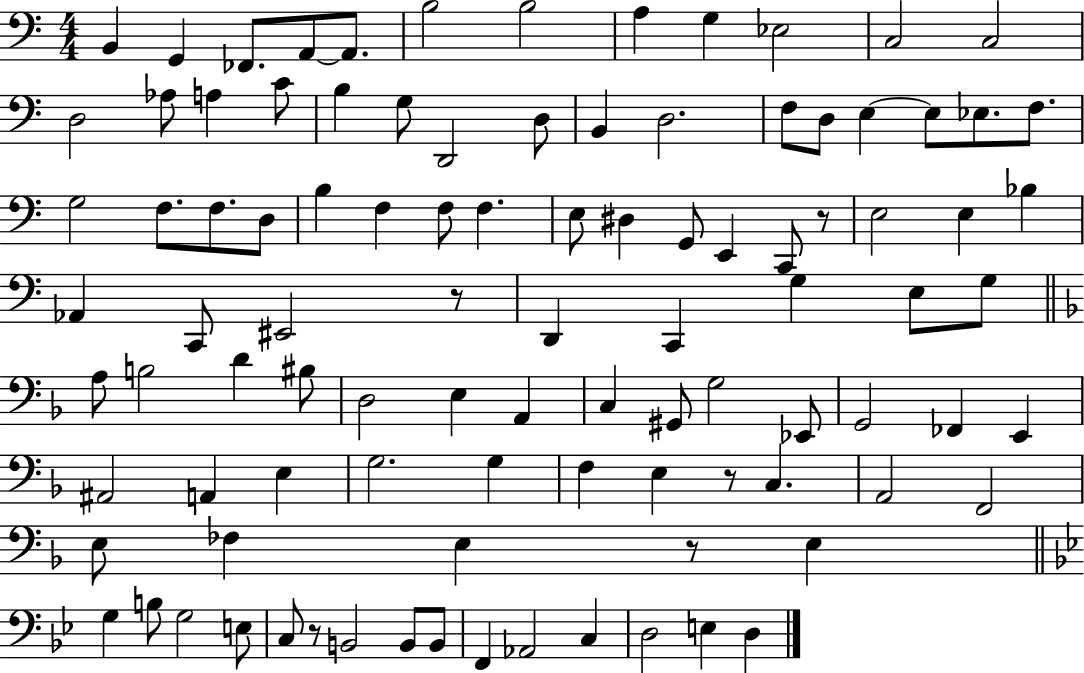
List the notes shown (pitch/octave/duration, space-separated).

B2/q G2/q Fb2/e. A2/e A2/e. B3/h B3/h A3/q G3/q Eb3/h C3/h C3/h D3/h Ab3/e A3/q C4/e B3/q G3/e D2/h D3/e B2/q D3/h. F3/e D3/e E3/q E3/e Eb3/e. F3/e. G3/h F3/e. F3/e. D3/e B3/q F3/q F3/e F3/q. E3/e D#3/q G2/e E2/q C2/e R/e E3/h E3/q Bb3/q Ab2/q C2/e E#2/h R/e D2/q C2/q G3/q E3/e G3/e A3/e B3/h D4/q B#3/e D3/h E3/q A2/q C3/q G#2/e G3/h Eb2/e G2/h Fb2/q E2/q A#2/h A2/q E3/q G3/h. G3/q F3/q E3/q R/e C3/q. A2/h F2/h E3/e Fb3/q E3/q R/e E3/q G3/q B3/e G3/h E3/e C3/e R/e B2/h B2/e B2/e F2/q Ab2/h C3/q D3/h E3/q D3/q